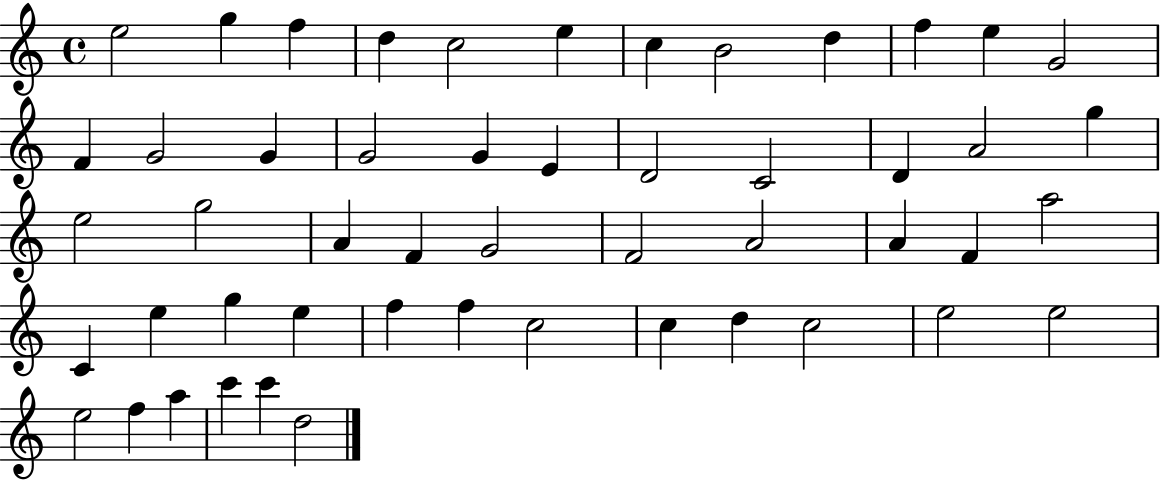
X:1
T:
M:C
L:1/8
K:C
e4 g2 f2 | d2 c4 e2 | c2 B4 d2 | f2 e2 G4 |
F2 G4 G2 | G4 G2 E2 | D4 C4 | D2 A4 g2 |
e4 g4 | A2 F2 G4 | F4 A4 | A2 F2 a4 |
C2 e2 g2 e2 | f2 f2 c4 | c2 d2 c4 | e4 e4 |
e4 f2 a2 | c'2 c'2 d4 |]